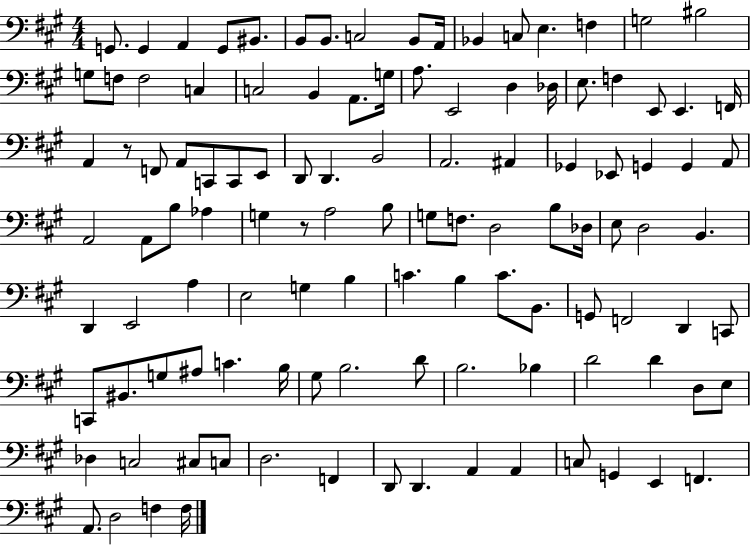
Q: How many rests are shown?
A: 2